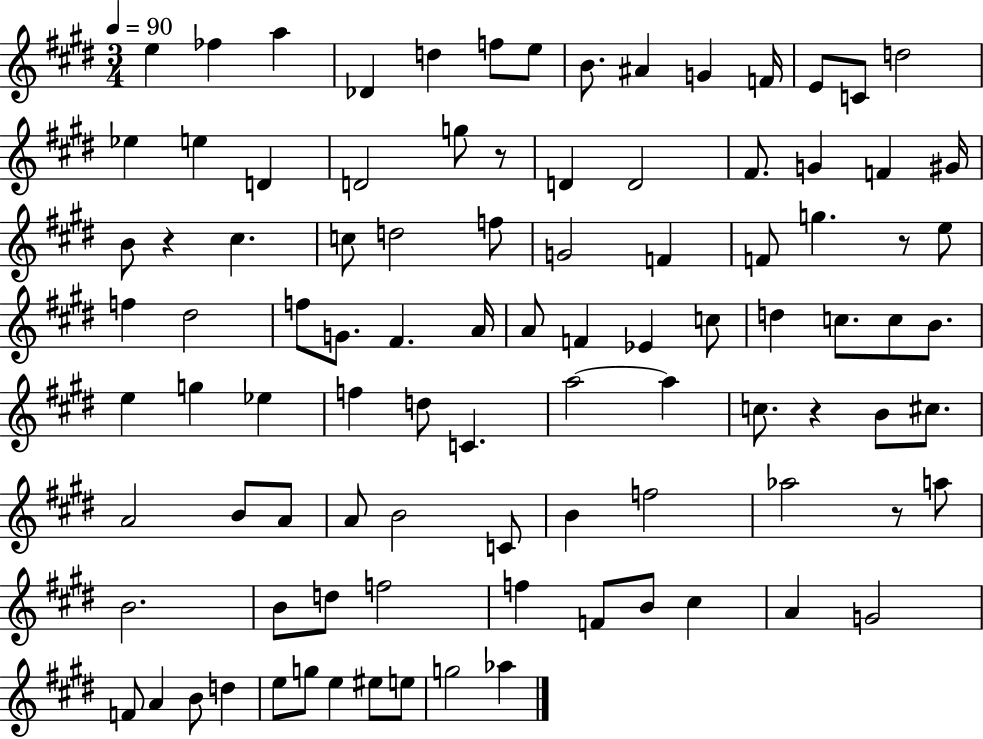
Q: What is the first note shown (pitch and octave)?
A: E5